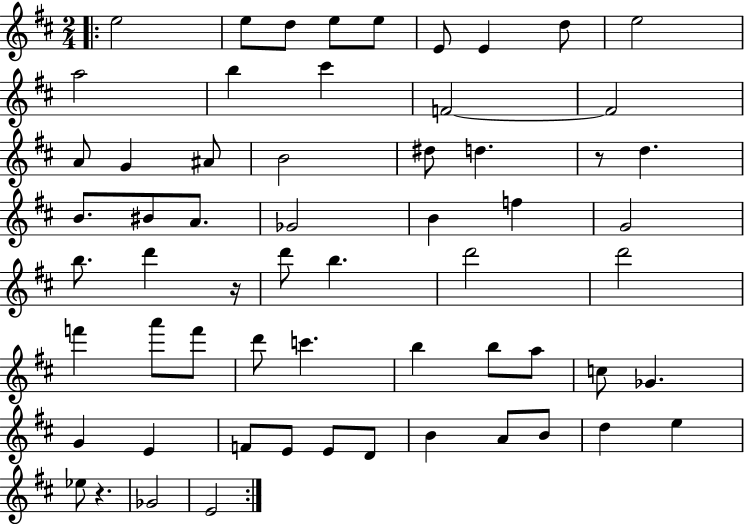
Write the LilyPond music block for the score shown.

{
  \clef treble
  \numericTimeSignature
  \time 2/4
  \key d \major
  \repeat volta 2 { \bar ".|:" e''2 | e''8 d''8 e''8 e''8 | e'8 e'4 d''8 | e''2 | \break a''2 | b''4 cis'''4 | f'2~ | f'2 | \break a'8 g'4 ais'8 | b'2 | dis''8 d''4. | r8 d''4. | \break b'8. bis'8 a'8. | ges'2 | b'4 f''4 | g'2 | \break b''8. d'''4 r16 | d'''8 b''4. | d'''2 | d'''2 | \break f'''4 a'''8 f'''8 | d'''8 c'''4. | b''4 b''8 a''8 | c''8 ges'4. | \break g'4 e'4 | f'8 e'8 e'8 d'8 | b'4 a'8 b'8 | d''4 e''4 | \break ees''8 r4. | ges'2 | e'2 | }
}